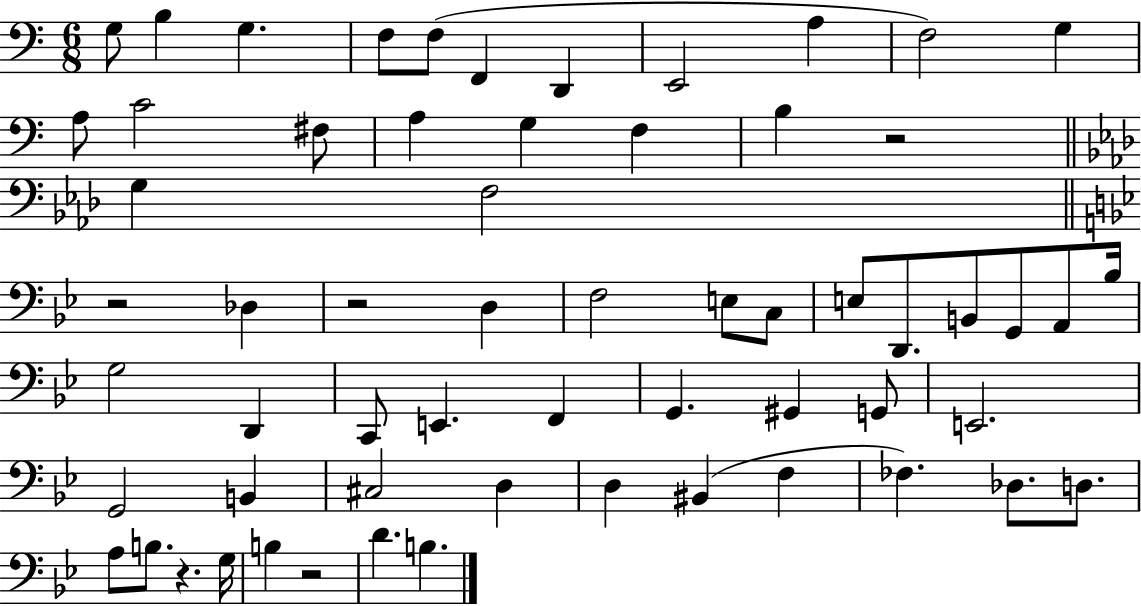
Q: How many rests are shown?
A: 5